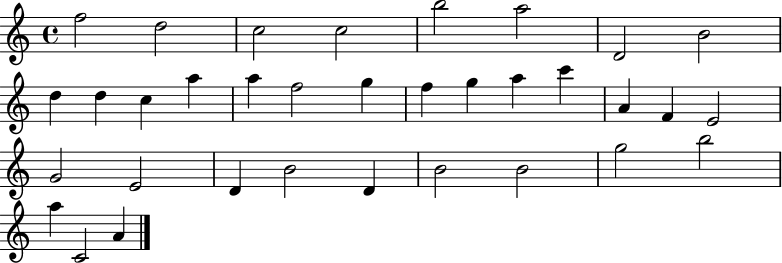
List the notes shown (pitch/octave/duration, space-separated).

F5/h D5/h C5/h C5/h B5/h A5/h D4/h B4/h D5/q D5/q C5/q A5/q A5/q F5/h G5/q F5/q G5/q A5/q C6/q A4/q F4/q E4/h G4/h E4/h D4/q B4/h D4/q B4/h B4/h G5/h B5/h A5/q C4/h A4/q